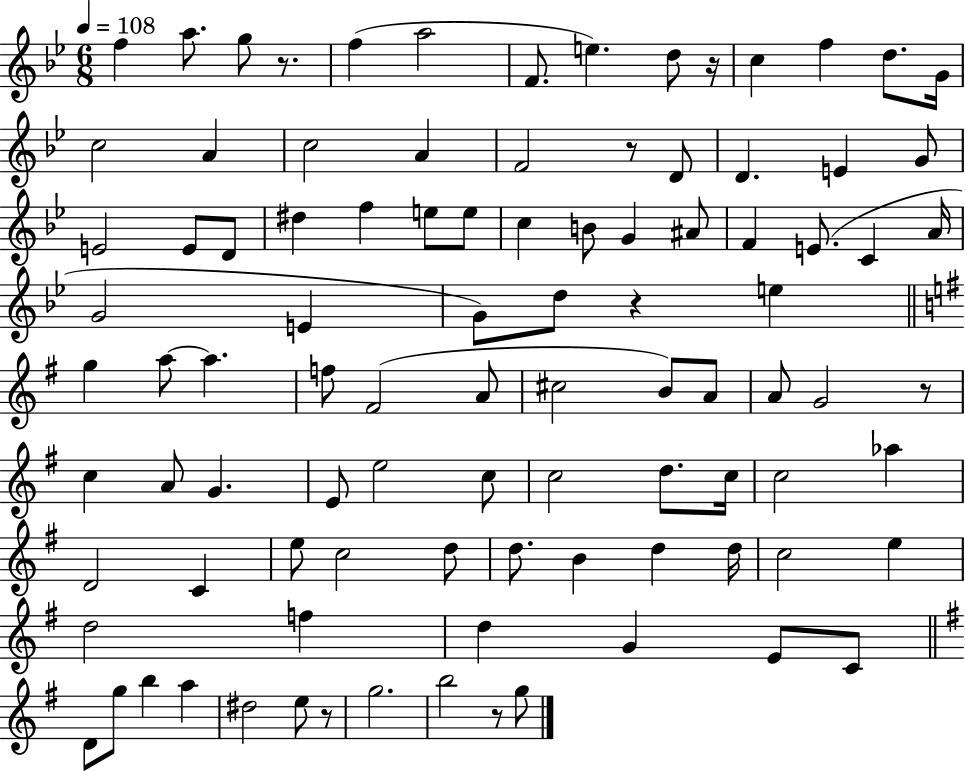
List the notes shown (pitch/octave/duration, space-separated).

F5/q A5/e. G5/e R/e. F5/q A5/h F4/e. E5/q. D5/e R/s C5/q F5/q D5/e. G4/s C5/h A4/q C5/h A4/q F4/h R/e D4/e D4/q. E4/q G4/e E4/h E4/e D4/e D#5/q F5/q E5/e E5/e C5/q B4/e G4/q A#4/e F4/q E4/e. C4/q A4/s G4/h E4/q G4/e D5/e R/q E5/q G5/q A5/e A5/q. F5/e F#4/h A4/e C#5/h B4/e A4/e A4/e G4/h R/e C5/q A4/e G4/q. E4/e E5/h C5/e C5/h D5/e. C5/s C5/h Ab5/q D4/h C4/q E5/e C5/h D5/e D5/e. B4/q D5/q D5/s C5/h E5/q D5/h F5/q D5/q G4/q E4/e C4/e D4/e G5/e B5/q A5/q D#5/h E5/e R/e G5/h. B5/h R/e G5/e